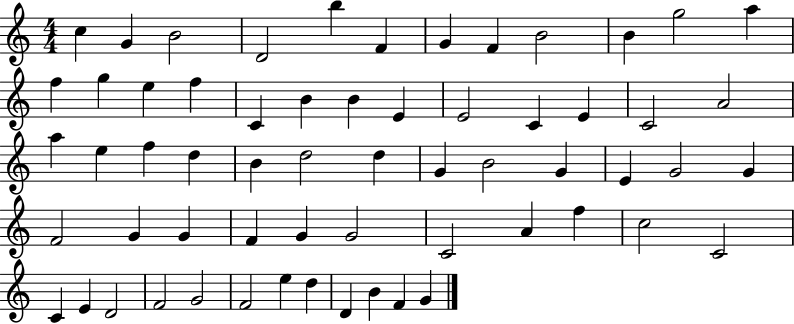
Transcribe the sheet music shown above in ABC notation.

X:1
T:
M:4/4
L:1/8
K:C
c2 G2 B4 | D4 b2 F2 | G2 F2 B4 | B2 g4 a2 |
f2 g2 e2 f2 | C2 B2 B2 E2 | E4 C2 E2 | C4 A4 |
a2 e2 f2 d2 | B2 d4 d2 | G2 B4 G2 | E2 G4 G2 |
F4 G2 G2 | F2 G2 G4 | C4 A2 f2 | c4 C4 |
C2 E2 D4 | F4 G4 | F4 e2 d2 | D2 B2 F2 G2 |]